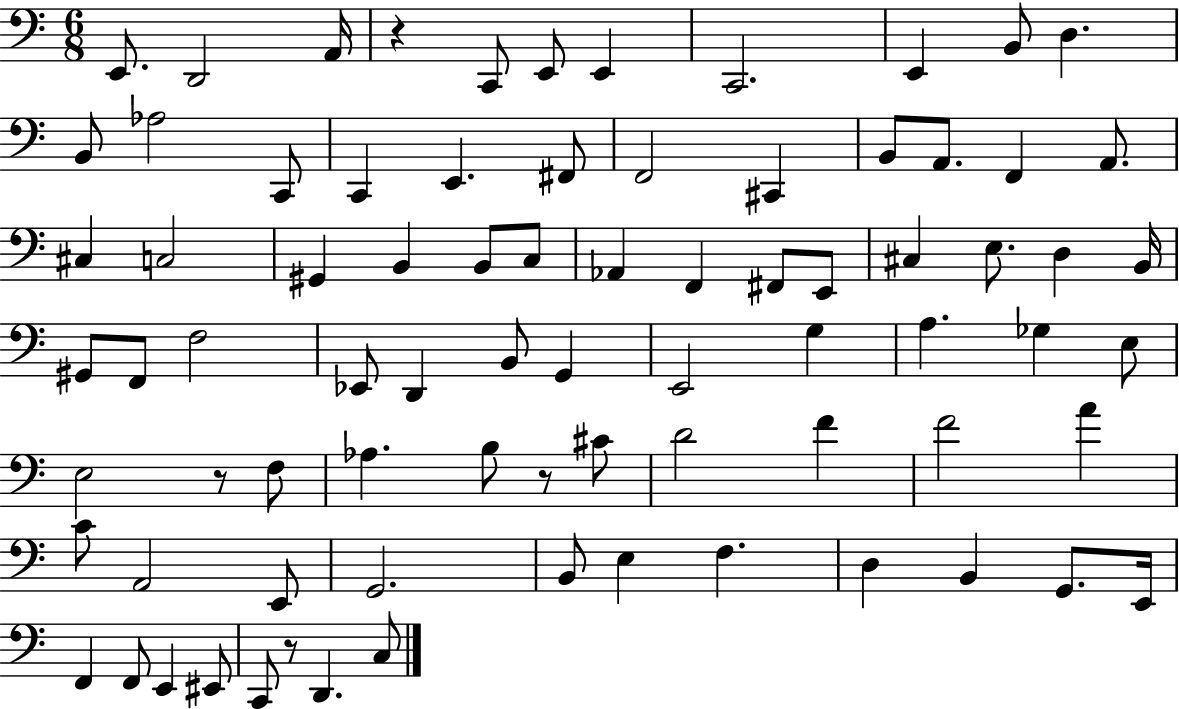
{
  \clef bass
  \numericTimeSignature
  \time 6/8
  \key c \major
  e,8. d,2 a,16 | r4 c,8 e,8 e,4 | c,2. | e,4 b,8 d4. | \break b,8 aes2 c,8 | c,4 e,4. fis,8 | f,2 cis,4 | b,8 a,8. f,4 a,8. | \break cis4 c2 | gis,4 b,4 b,8 c8 | aes,4 f,4 fis,8 e,8 | cis4 e8. d4 b,16 | \break gis,8 f,8 f2 | ees,8 d,4 b,8 g,4 | e,2 g4 | a4. ges4 e8 | \break e2 r8 f8 | aes4. b8 r8 cis'8 | d'2 f'4 | f'2 a'4 | \break c'8 a,2 e,8 | g,2. | b,8 e4 f4. | d4 b,4 g,8. e,16 | \break f,4 f,8 e,4 eis,8 | c,8 r8 d,4. c8 | \bar "|."
}